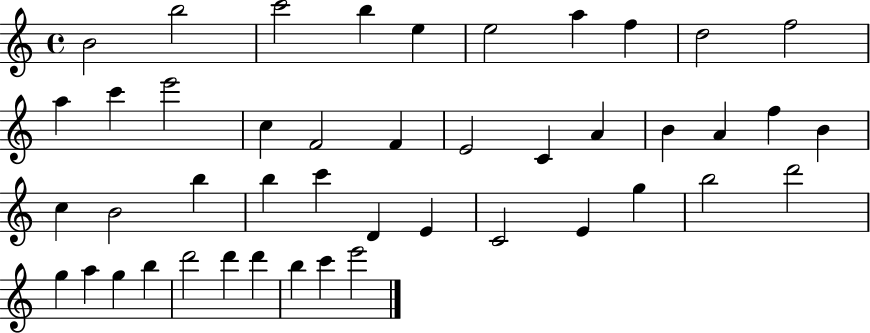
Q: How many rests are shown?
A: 0